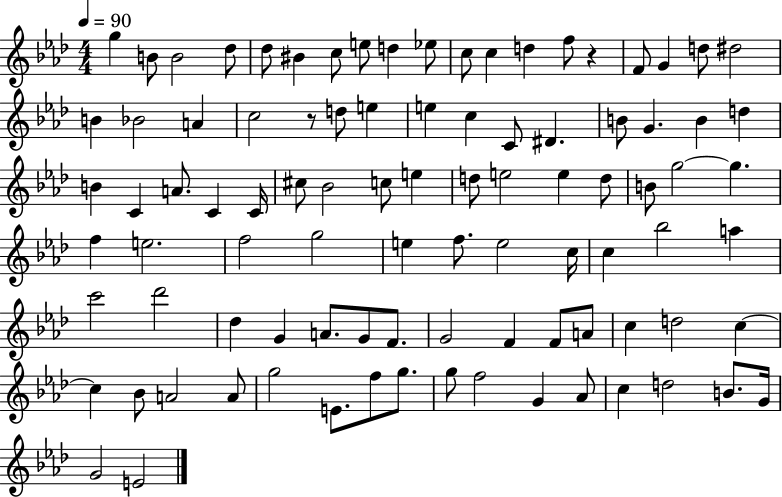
G5/q B4/e B4/h Db5/e Db5/e B#4/q C5/e E5/e D5/q Eb5/e C5/e C5/q D5/q F5/e R/q F4/e G4/q D5/e D#5/h B4/q Bb4/h A4/q C5/h R/e D5/e E5/q E5/q C5/q C4/e D#4/q. B4/e G4/q. B4/q D5/q B4/q C4/q A4/e. C4/q C4/s C#5/e Bb4/h C5/e E5/q D5/e E5/h E5/q D5/e B4/e G5/h G5/q. F5/q E5/h. F5/h G5/h E5/q F5/e. E5/h C5/s C5/q Bb5/h A5/q C6/h Db6/h Db5/q G4/q A4/e. G4/e F4/e. G4/h F4/q F4/e A4/e C5/q D5/h C5/q C5/q Bb4/e A4/h A4/e G5/h E4/e. F5/e G5/e. G5/e F5/h G4/q Ab4/e C5/q D5/h B4/e. G4/s G4/h E4/h